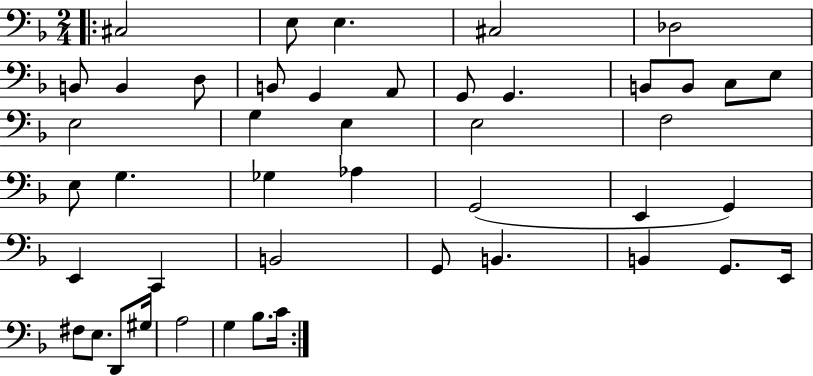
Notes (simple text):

C#3/h E3/e E3/q. C#3/h Db3/h B2/e B2/q D3/e B2/e G2/q A2/e G2/e G2/q. B2/e B2/e C3/e E3/e E3/h G3/q E3/q E3/h F3/h E3/e G3/q. Gb3/q Ab3/q G2/h E2/q G2/q E2/q C2/q B2/h G2/e B2/q. B2/q G2/e. E2/s F#3/e E3/e. D2/e G#3/s A3/h G3/q Bb3/e. C4/s